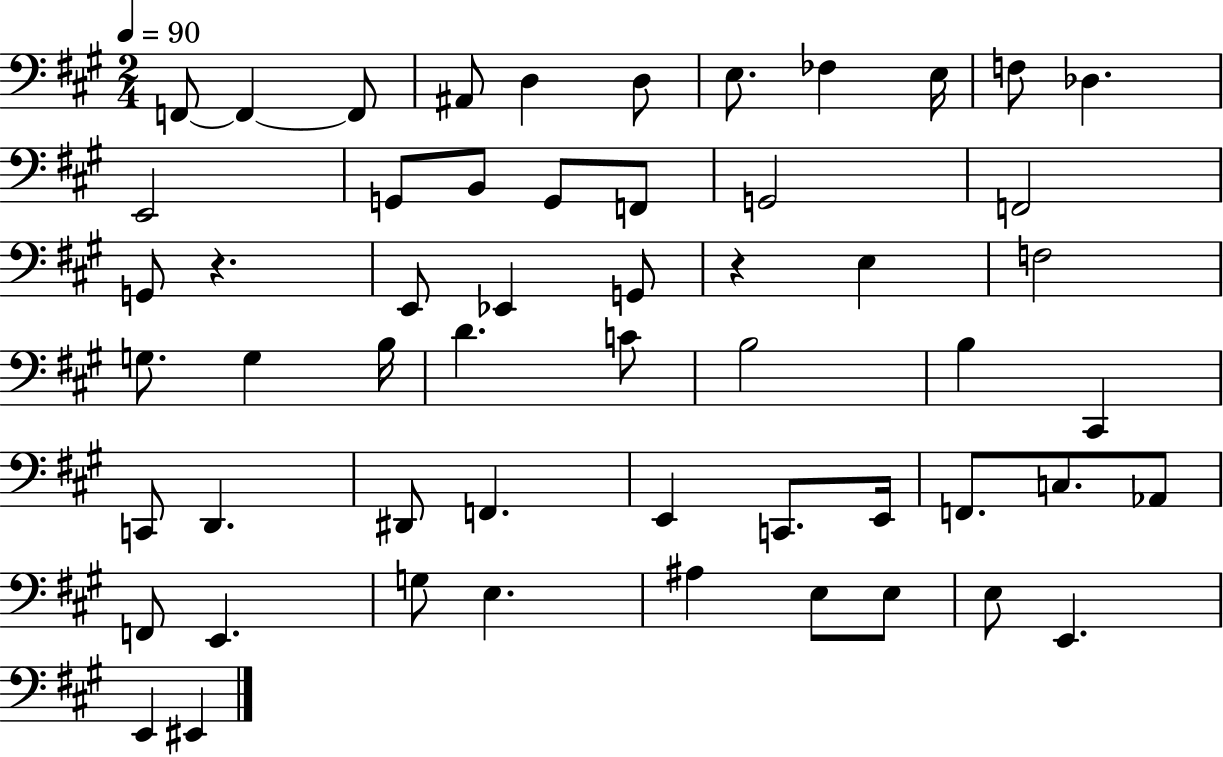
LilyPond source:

{
  \clef bass
  \numericTimeSignature
  \time 2/4
  \key a \major
  \tempo 4 = 90
  f,8~ f,4~ f,8 | ais,8 d4 d8 | e8. fes4 e16 | f8 des4. | \break e,2 | g,8 b,8 g,8 f,8 | g,2 | f,2 | \break g,8 r4. | e,8 ees,4 g,8 | r4 e4 | f2 | \break g8. g4 b16 | d'4. c'8 | b2 | b4 cis,4 | \break c,8 d,4. | dis,8 f,4. | e,4 c,8. e,16 | f,8. c8. aes,8 | \break f,8 e,4. | g8 e4. | ais4 e8 e8 | e8 e,4. | \break e,4 eis,4 | \bar "|."
}